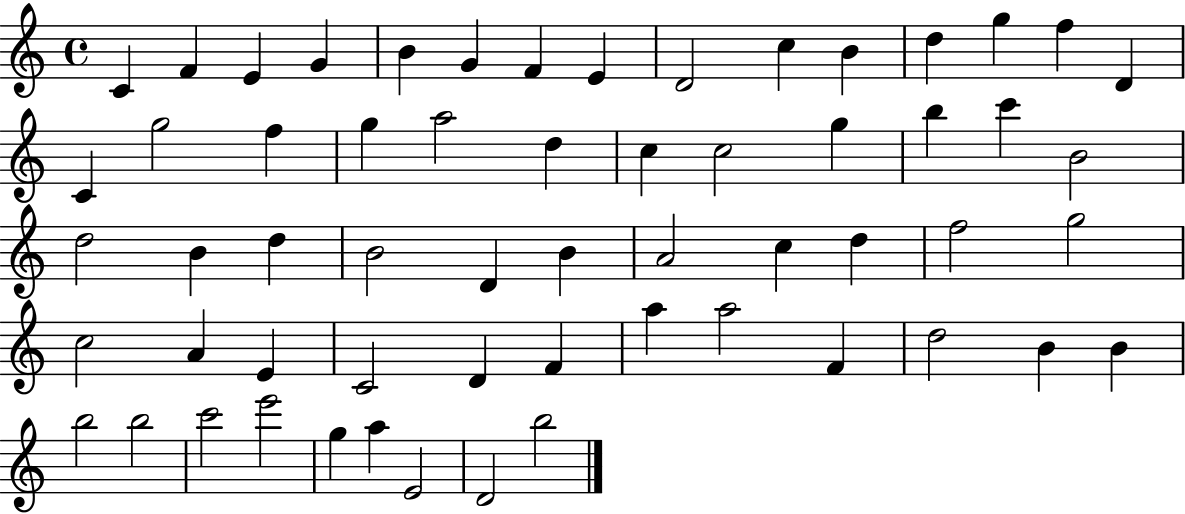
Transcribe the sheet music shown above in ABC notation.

X:1
T:
M:C
L:1/8
K:C
C2 F2 E2 G2 | B2 G2 F2 E2 | D4 c2 B2 | d2 g2 f2 D2 |
C2 g4 f2 | g2 a4 d2 | c2 c4 g2 | b2 c'2 B4 |
d4 B2 d2 | B4 D2 B2 | A4 c2 d2 | f4 g4 |
c4 A2 E2 | C4 D2 F2 | a2 a4 F2 | d4 B2 B2 |
b4 b4 | c'4 e'4 | g2 a2 E4 | D4 b4 |]